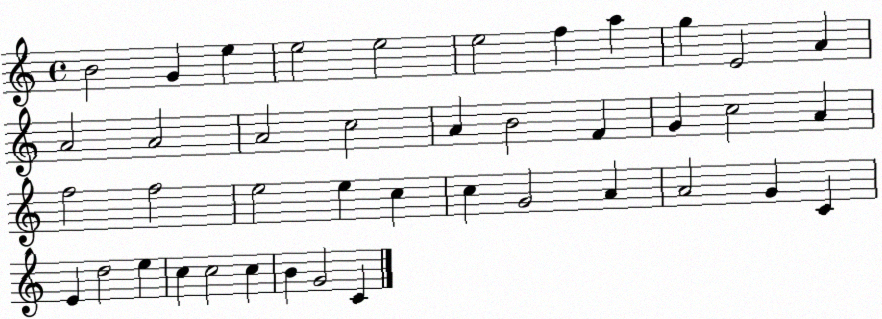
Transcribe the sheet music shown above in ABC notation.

X:1
T:
M:C
L:1/8
K:C
B4 G2 e2 | e4 e4 | e4 f2 a2 | g2 E4 A2 |
A4 A4 | A4 c4 | A2 B4 F2 | G2 c4 A2 |
f4 f4 | e4 e2 c2 | c2 G4 A2 | A4 G2 C2 |
E2 d4 e2 | c2 c4 c2 | B2 G4 C2 |]